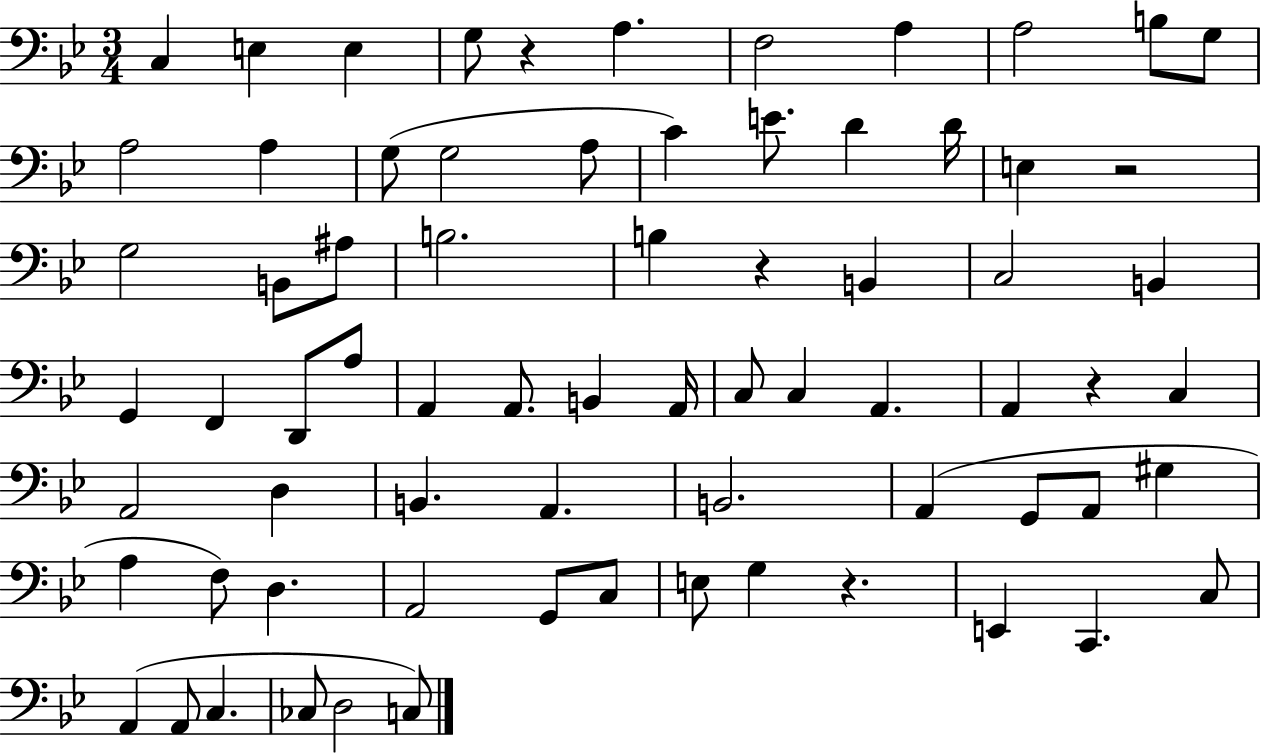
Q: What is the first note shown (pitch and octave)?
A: C3